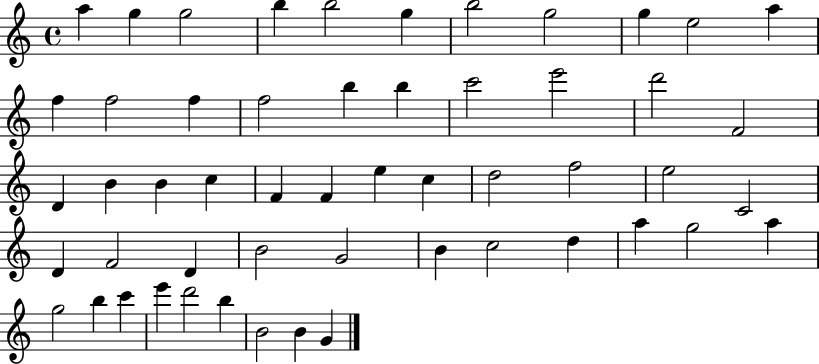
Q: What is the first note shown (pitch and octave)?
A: A5